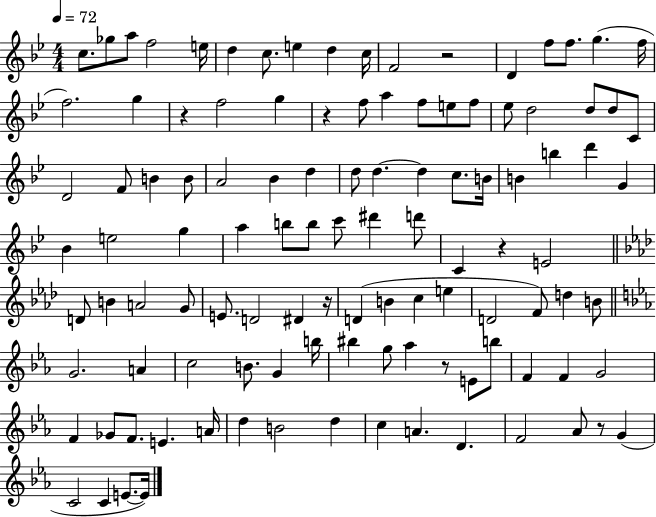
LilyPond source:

{
  \clef treble
  \numericTimeSignature
  \time 4/4
  \key bes \major
  \tempo 4 = 72
  c''8. ges''8 a''8 f''2 e''16 | d''4 c''8. e''4 d''4 c''16 | f'2 r2 | d'4 f''8 f''8. g''4.( f''16 | \break f''2.) g''4 | r4 f''2 g''4 | r4 f''8 a''4 f''8 e''8 f''8 | ees''8 d''2 d''8 d''8 c'8 | \break d'2 f'8 b'4 b'8 | a'2 bes'4 d''4 | d''8 d''4.~ d''4 c''8. b'16 | b'4 b''4 d'''4 g'4 | \break bes'4 e''2 g''4 | a''4 b''8 b''8 c'''8 dis'''4 d'''8 | c'4 r4 e'2 | \bar "||" \break \key aes \major d'8 b'4 a'2 g'8 | e'8. d'2 dis'4 r16 | d'4( b'4 c''4 e''4 | d'2 f'8) d''4 b'8 | \break \bar "||" \break \key ees \major g'2. a'4 | c''2 b'8. g'4 b''16 | bis''4 g''8 aes''4 r8 e'8 b''8 | f'4 f'4 g'2 | \break f'4 ges'8 f'8. e'4. a'16 | d''4 b'2 d''4 | c''4 a'4. d'4. | f'2 aes'8 r8 g'4( | \break c'2 c'4 e'8.~ e'16) | \bar "|."
}